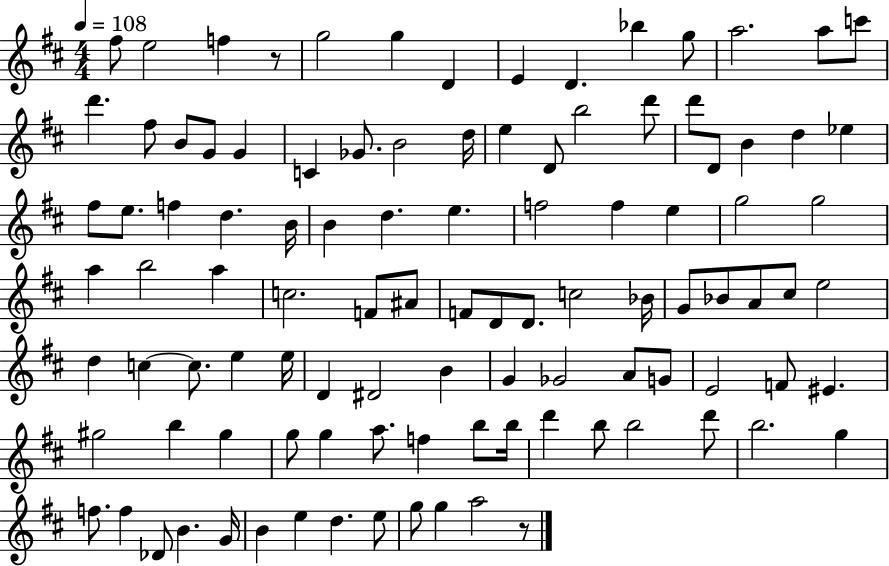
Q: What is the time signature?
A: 4/4